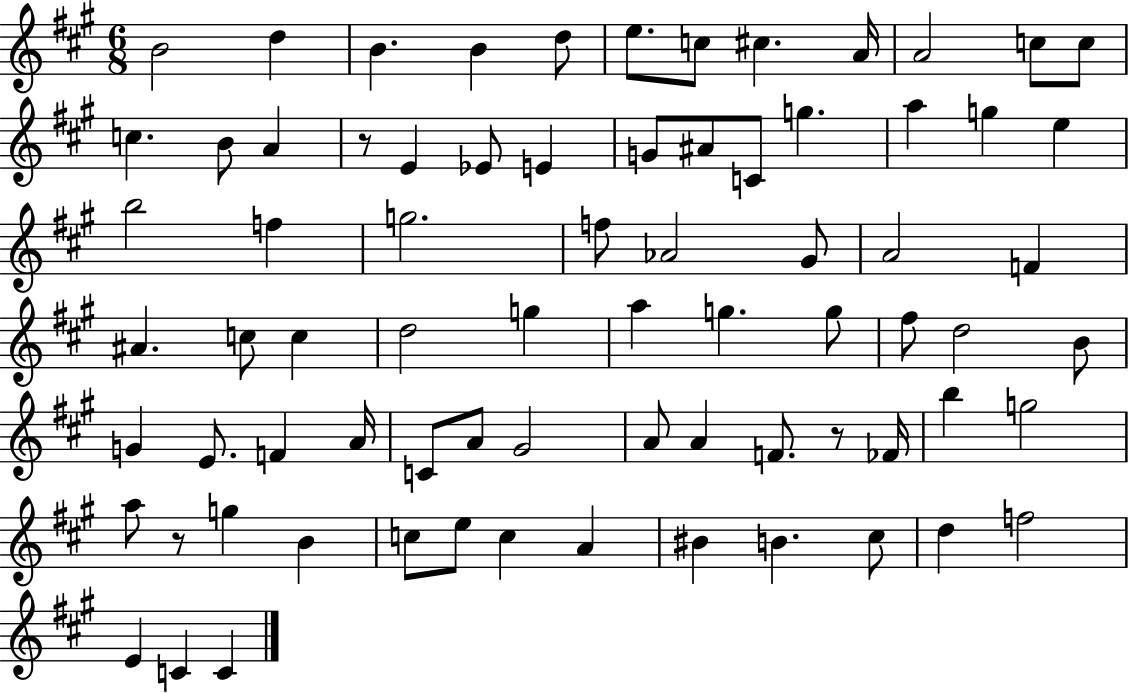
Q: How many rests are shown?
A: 3